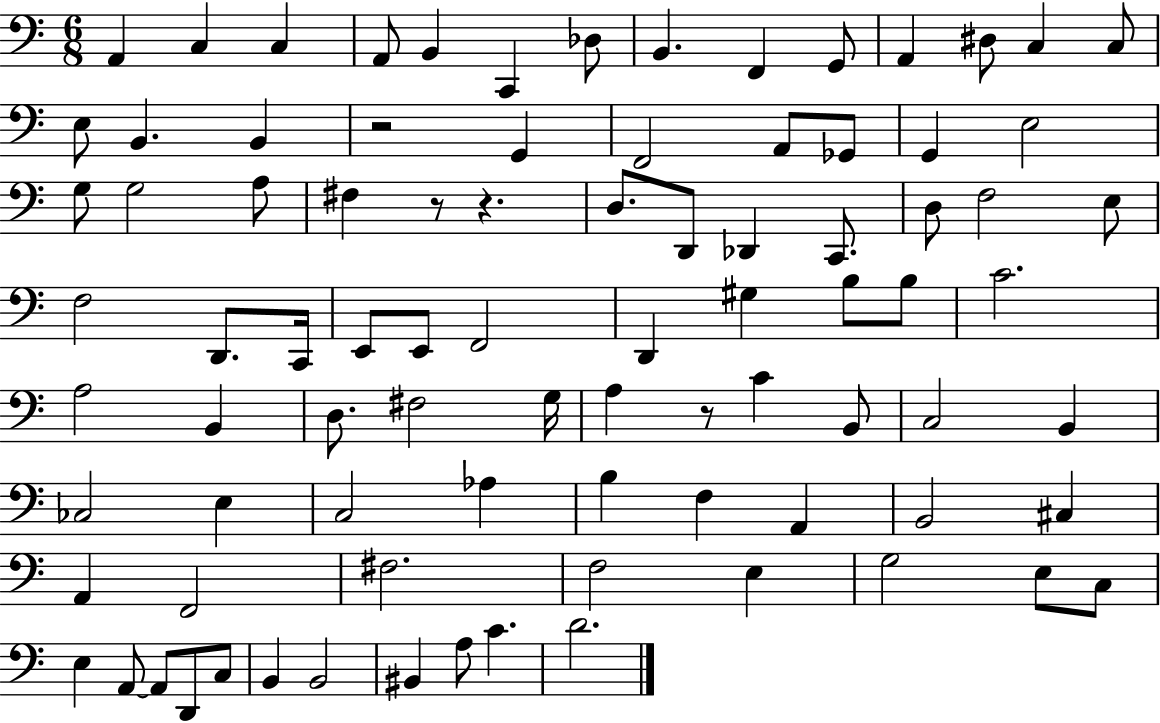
{
  \clef bass
  \numericTimeSignature
  \time 6/8
  \key c \major
  a,4 c4 c4 | a,8 b,4 c,4 des8 | b,4. f,4 g,8 | a,4 dis8 c4 c8 | \break e8 b,4. b,4 | r2 g,4 | f,2 a,8 ges,8 | g,4 e2 | \break g8 g2 a8 | fis4 r8 r4. | d8. d,8 des,4 c,8. | d8 f2 e8 | \break f2 d,8. c,16 | e,8 e,8 f,2 | d,4 gis4 b8 b8 | c'2. | \break a2 b,4 | d8. fis2 g16 | a4 r8 c'4 b,8 | c2 b,4 | \break ces2 e4 | c2 aes4 | b4 f4 a,4 | b,2 cis4 | \break a,4 f,2 | fis2. | f2 e4 | g2 e8 c8 | \break e4 a,8~ a,8 d,8 c8 | b,4 b,2 | bis,4 a8 c'4. | d'2. | \break \bar "|."
}